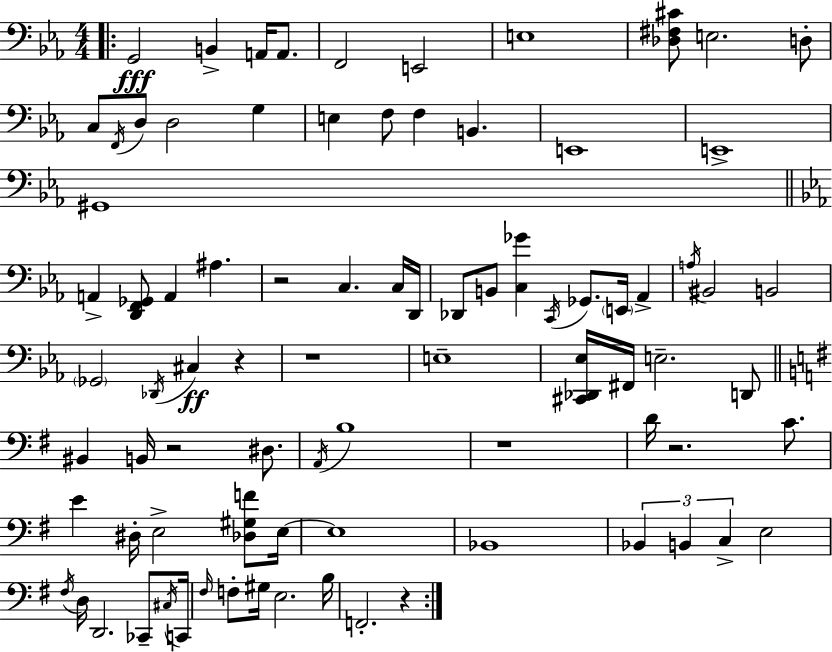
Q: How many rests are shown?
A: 7